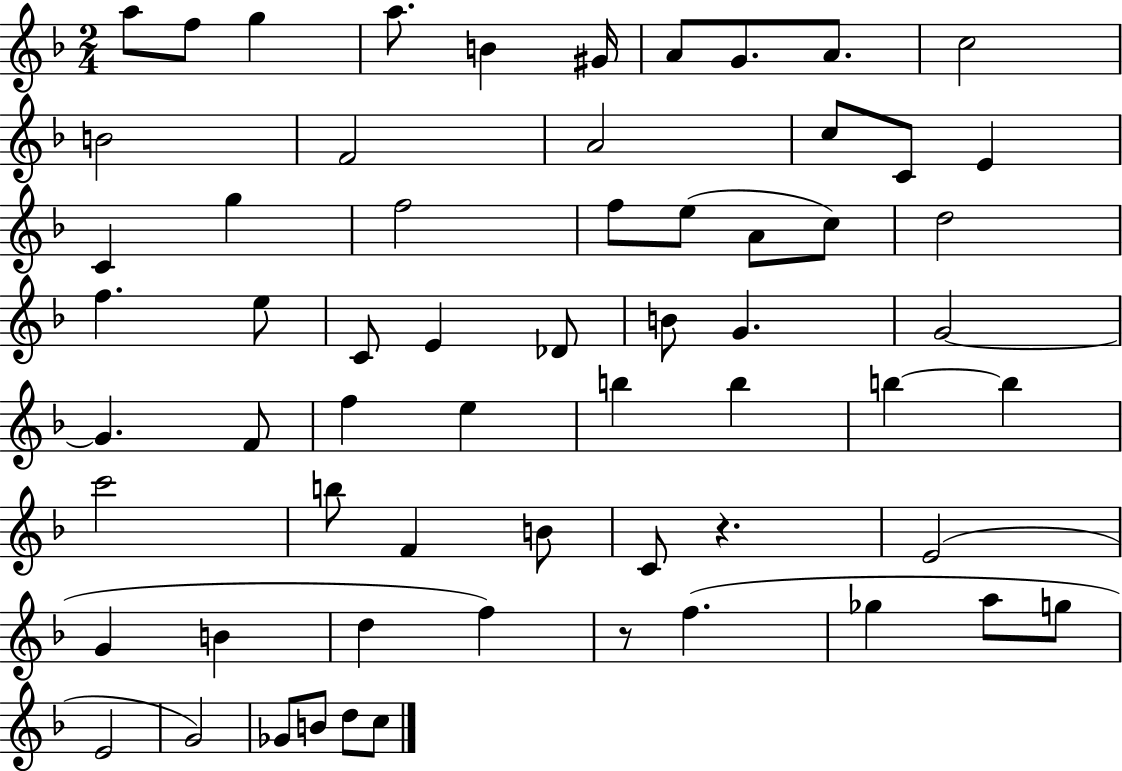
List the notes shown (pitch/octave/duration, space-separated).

A5/e F5/e G5/q A5/e. B4/q G#4/s A4/e G4/e. A4/e. C5/h B4/h F4/h A4/h C5/e C4/e E4/q C4/q G5/q F5/h F5/e E5/e A4/e C5/e D5/h F5/q. E5/e C4/e E4/q Db4/e B4/e G4/q. G4/h G4/q. F4/e F5/q E5/q B5/q B5/q B5/q B5/q C6/h B5/e F4/q B4/e C4/e R/q. E4/h G4/q B4/q D5/q F5/q R/e F5/q. Gb5/q A5/e G5/e E4/h G4/h Gb4/e B4/e D5/e C5/e